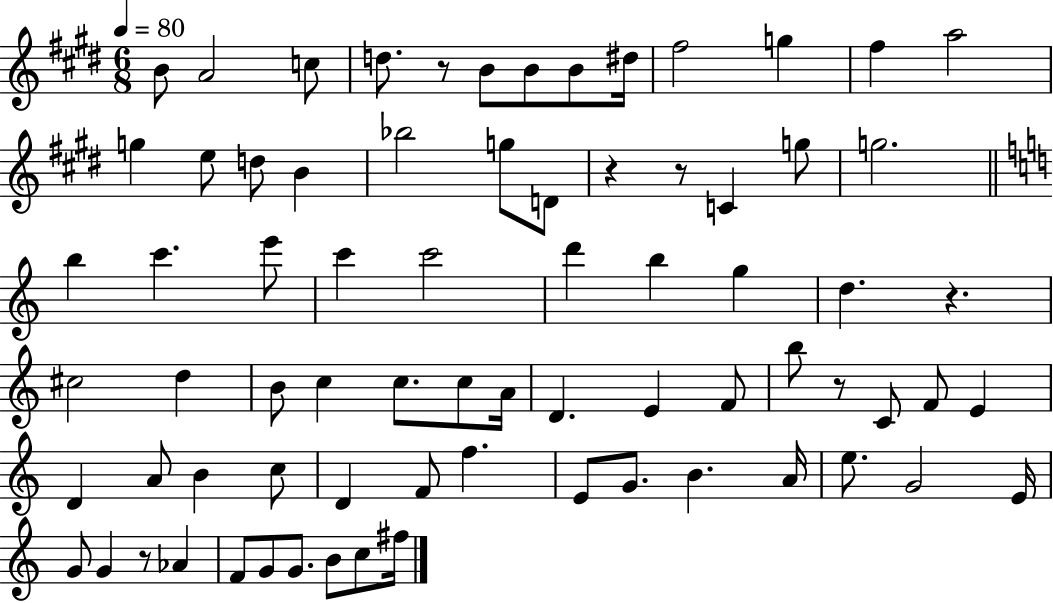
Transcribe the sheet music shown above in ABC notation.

X:1
T:
M:6/8
L:1/8
Q:1/4=80
K:E
B A4 =c | =d3/2 z B B B ^d/2 | f4 =g2 | f2 a4 |
=g2 e =d B2 | _b4 =g =D | z2 z =C2 =g | =g6 ||
K:C
b2 c'3 e' | c'2 c'4 | d'2 b2 g2 | d3 z3 |
^c4 d2 | B c2 c3/2 c A/2 | D3 E2 F | b z C F E2 |
D2 A B2 c | D2 F f3 | E G3/2 B3 A/2 | e3/2 G4 E/2 |
G G2 z _A2 | F G G3/2 B c ^f/2 |]